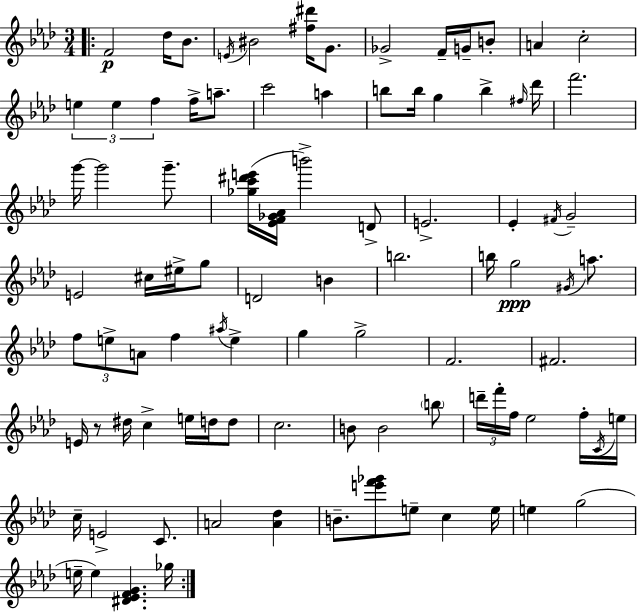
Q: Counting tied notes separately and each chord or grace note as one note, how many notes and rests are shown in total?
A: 93